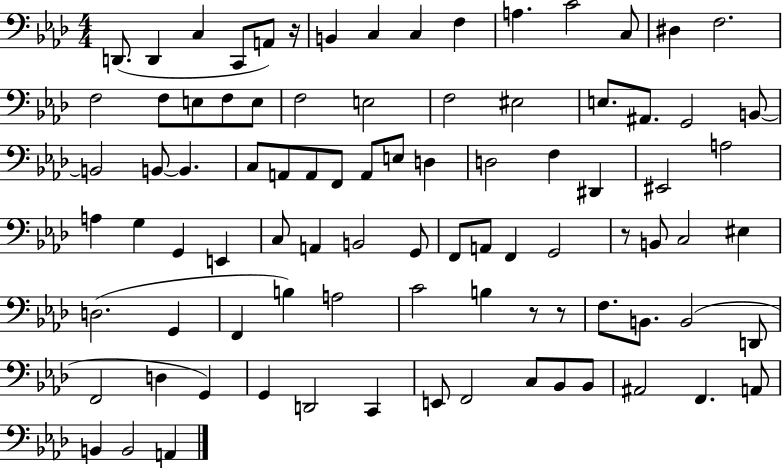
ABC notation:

X:1
T:
M:4/4
L:1/8
K:Ab clef=bass
(=D,,3/2 =D,,2 C,2 C,, =A,,) z/2 | =B,,2 C,2 C,2 F,2 | =A,3 C4 C, | ^D,2 F,6 |
F,4 F, =E, F, =E, | F,4 =E,4 | F,4 ^E,4 | =E,3/2 ^A,,3/2 G,,4 =B,,- |
=B,,4 =B,,- =B,,3 | C, =A,, =A,, F,, =A,, =E, =D,2 | =D,4 F,2 ^D,,2 | ^E,,4 =A,4 |
=A,2 G,2 G,,2 =E,,2 | C, =A,,2 =B,,4 G,, | F,, =A,, F,,2 G,,4 | z =B,, C,4 ^E,2 |
(=D,6 G,,2 | F,,2 =B,2) =A,4 | C4 =B,2 z z | F,3/2 =B,,3/2 (=B,,4 =D,, |
F,,4 =D,2 G,,2) | G,,2 =D,,4 C,,2 | =E,, F,,4 C, B,, B,, | ^A,,4 F,,3 =A,, |
=B,,2 =B,,4 =A,,2 |]